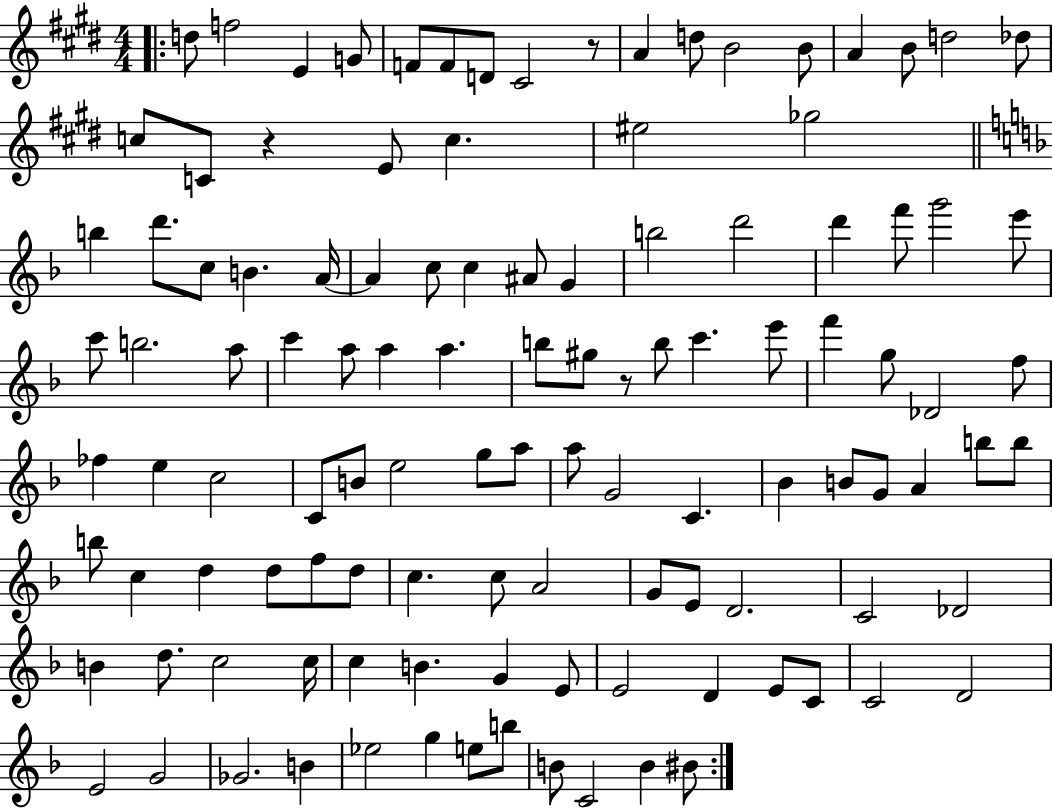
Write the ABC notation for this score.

X:1
T:
M:4/4
L:1/8
K:E
|: =d =f4 E2 =G | =F =F =D C4 z | A2 =d B4 B | A2 B =d4 _d |
=c =C z2 E =c3 | ^e4 _g4 ||
K:F
=b2 d'3/2 c =B3 A/2- | A2 c c2 ^A G2 | =b4 d'4 | d'2 f' g'4 e' |
c' =b6 a | c'2 a a2 a3 | =b ^g z =b c'3 e' | f'2 g _D4 f |
_f2 e2 c4 | C =B e4 g a | a G4 C3 | B2 =B G A2 =b =b |
=b c2 d2 d f d | c3 c A4 | G E D6 | C4 _D4 |
=B2 d3/2 c4 c/2 | c2 =B3 G2 E | E4 D2 E C | C4 D4 |
E4 G4 | _G6 =B2 | _e4 g2 =e =b | =B C4 =B2 ^B :|